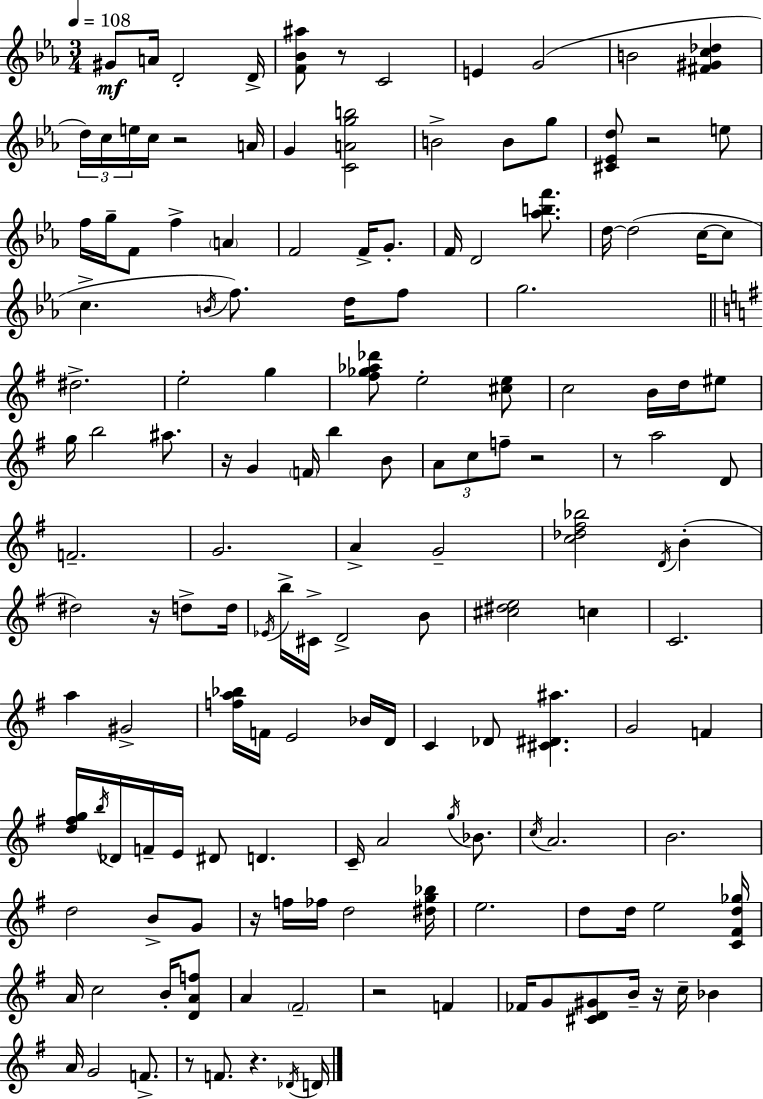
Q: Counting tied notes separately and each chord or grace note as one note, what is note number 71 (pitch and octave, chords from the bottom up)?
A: D4